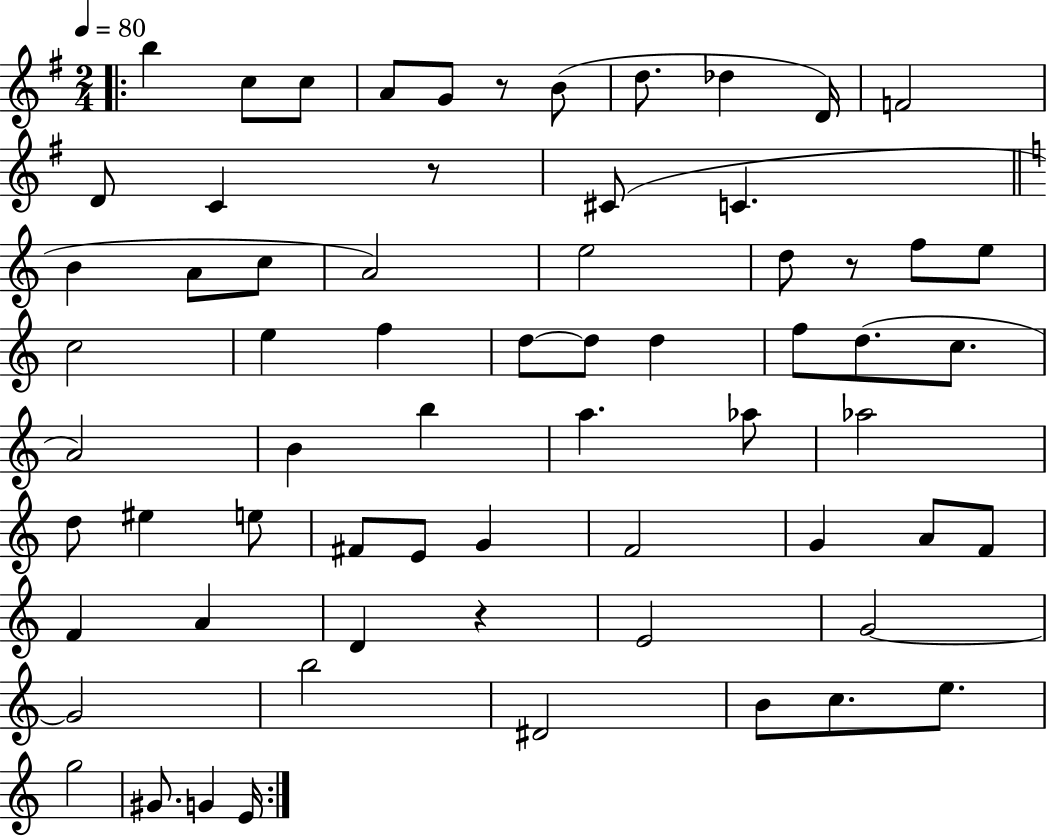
B5/q C5/e C5/e A4/e G4/e R/e B4/e D5/e. Db5/q D4/s F4/h D4/e C4/q R/e C#4/e C4/q. B4/q A4/e C5/e A4/h E5/h D5/e R/e F5/e E5/e C5/h E5/q F5/q D5/e D5/e D5/q F5/e D5/e. C5/e. A4/h B4/q B5/q A5/q. Ab5/e Ab5/h D5/e E#5/q E5/e F#4/e E4/e G4/q F4/h G4/q A4/e F4/e F4/q A4/q D4/q R/q E4/h G4/h G4/h B5/h D#4/h B4/e C5/e. E5/e. G5/h G#4/e. G4/q E4/s